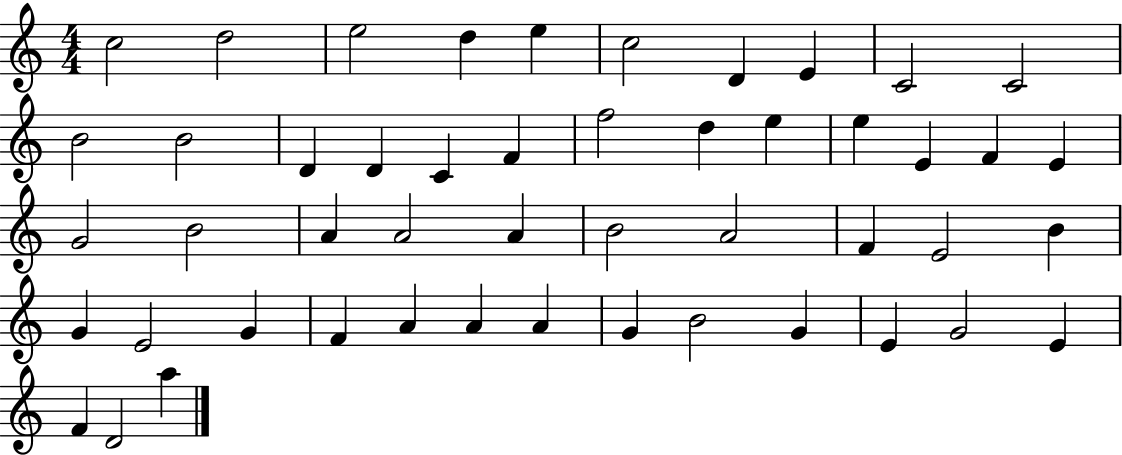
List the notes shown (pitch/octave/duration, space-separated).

C5/h D5/h E5/h D5/q E5/q C5/h D4/q E4/q C4/h C4/h B4/h B4/h D4/q D4/q C4/q F4/q F5/h D5/q E5/q E5/q E4/q F4/q E4/q G4/h B4/h A4/q A4/h A4/q B4/h A4/h F4/q E4/h B4/q G4/q E4/h G4/q F4/q A4/q A4/q A4/q G4/q B4/h G4/q E4/q G4/h E4/q F4/q D4/h A5/q